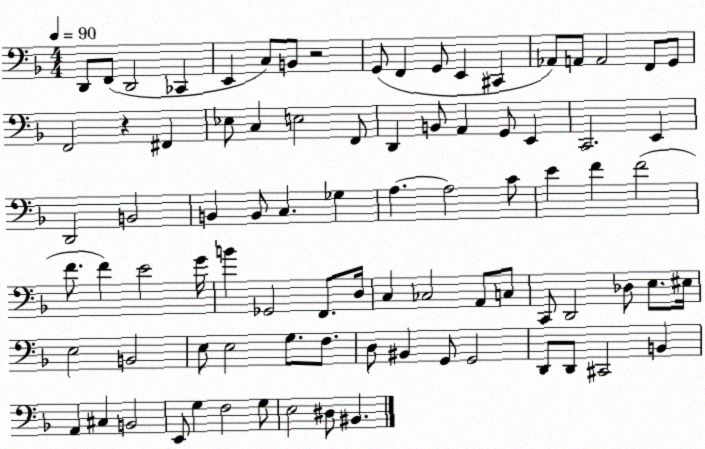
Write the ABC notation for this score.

X:1
T:
M:4/4
L:1/8
Q:1/4=90
K:F clef=bass
D,, (F,, D,,4 _C,,2 | E,,2 C,) =B,, z4 | (G,, F,,2 G,, E,,2 ^C,,2 | _A,,) =A,, =A,,4 F,, G,, |
F,,4 z2 ^F,,2 | _E, C,2 =E,4 F,, | D,,2 =B,, A,,2 G,, E,,2 | C,,6 E,,2 |
D,,4 =B,,4 | =B,,2 =B,, C,3 _G,2 | A,3- A,4 C | E2 F2 (F4 |
F3/2 F2) E4 G/2 | =B2 _G,,4 F,,3/2 D,/2 | C,2 _C,4 A,, =C, | C,, D,,4 _D, E,3/2 ^E,/2 |
E,4 =B,,4 | E, E,4 G,3/2 F,3/2 | D, ^B,,2 G,, G,,4 | D,, D,, ^C,,4 =B,,2 |
A,,2 ^C,2 =B,,4 | E,, G,2 F,4 G, | E,4 ^D, ^B,,3 |]